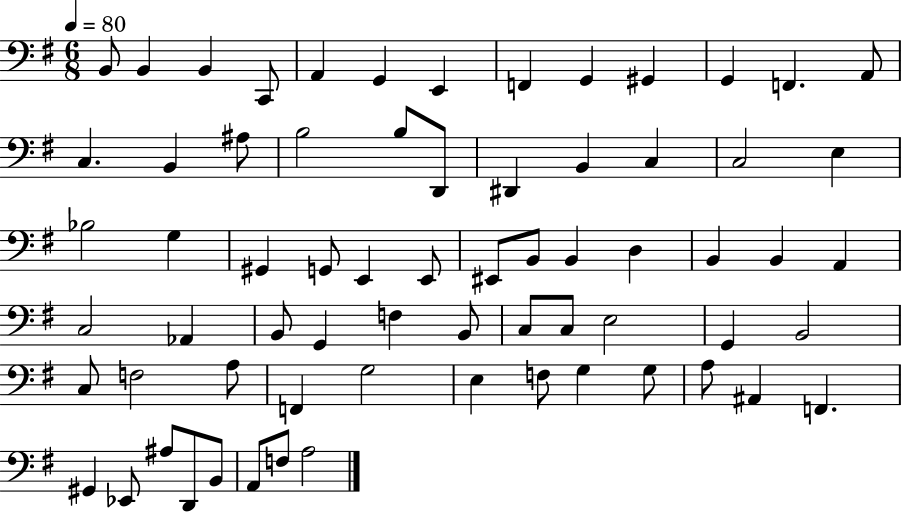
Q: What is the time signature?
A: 6/8